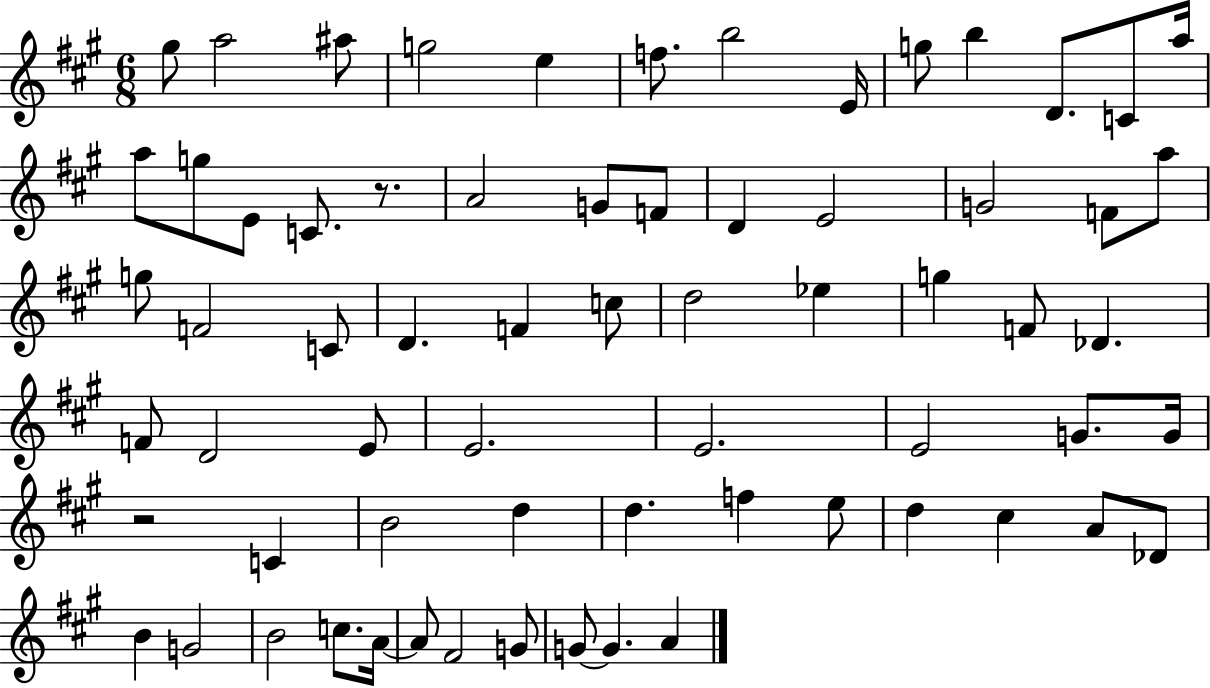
{
  \clef treble
  \numericTimeSignature
  \time 6/8
  \key a \major
  gis''8 a''2 ais''8 | g''2 e''4 | f''8. b''2 e'16 | g''8 b''4 d'8. c'8 a''16 | \break a''8 g''8 e'8 c'8. r8. | a'2 g'8 f'8 | d'4 e'2 | g'2 f'8 a''8 | \break g''8 f'2 c'8 | d'4. f'4 c''8 | d''2 ees''4 | g''4 f'8 des'4. | \break f'8 d'2 e'8 | e'2. | e'2. | e'2 g'8. g'16 | \break r2 c'4 | b'2 d''4 | d''4. f''4 e''8 | d''4 cis''4 a'8 des'8 | \break b'4 g'2 | b'2 c''8. a'16~ | a'8 fis'2 g'8 | g'8~ g'4. a'4 | \break \bar "|."
}